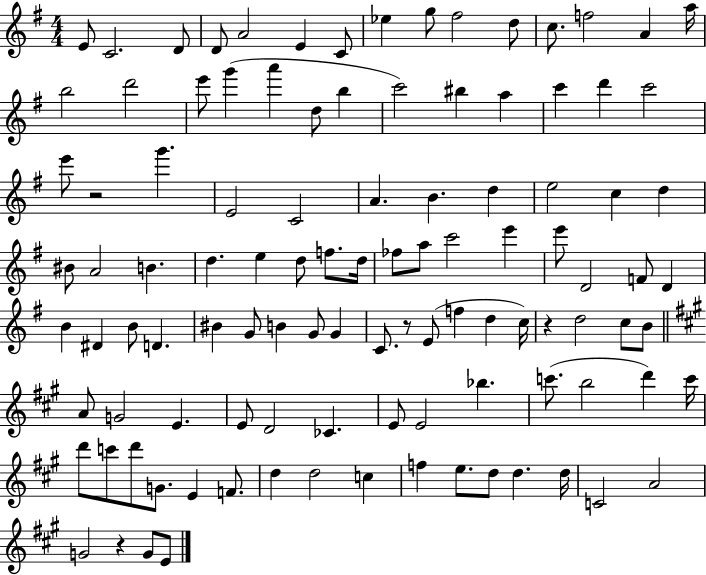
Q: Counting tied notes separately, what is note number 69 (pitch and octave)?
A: D5